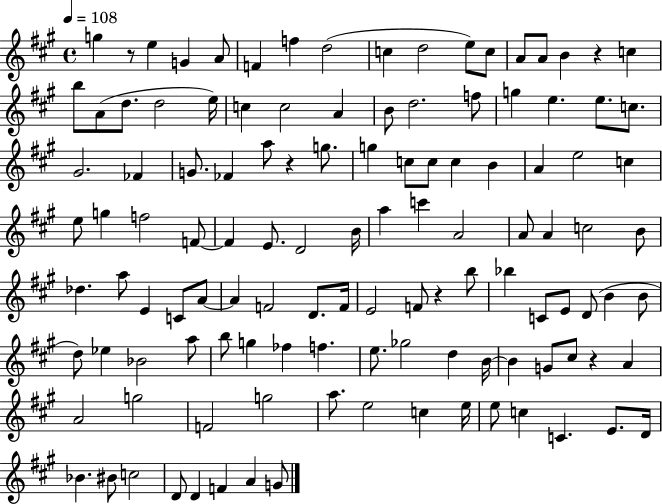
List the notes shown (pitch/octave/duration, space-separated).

G5/q R/e E5/q G4/q A4/e F4/q F5/q D5/h C5/q D5/h E5/e C5/e A4/e A4/e B4/q R/q C5/q B5/e A4/e D5/e. D5/h E5/s C5/q C5/h A4/q B4/e D5/h. F5/e G5/q E5/q. E5/e. C5/e. G#4/h. Fb4/q G4/e. Fb4/q A5/e R/q G5/e. G5/q C5/e C5/e C5/q B4/q A4/q E5/h C5/q E5/e G5/q F5/h F4/e F4/q E4/e. D4/h B4/s A5/q C6/q A4/h A4/e A4/q C5/h B4/e Db5/q. A5/e E4/q C4/e A4/e A4/q F4/h D4/e. F4/s E4/h F4/e R/q B5/e Bb5/q C4/e E4/e D4/e B4/q B4/e D5/e Eb5/q Bb4/h A5/e B5/e G5/q Fb5/q F5/q. E5/e. Gb5/h D5/q B4/s B4/q G4/e C#5/e R/q A4/q A4/h G5/h F4/h G5/h A5/e. E5/h C5/q E5/s E5/e C5/q C4/q. E4/e. D4/s Bb4/q. B#4/e C5/h D4/e D4/q F4/q A4/q G4/e